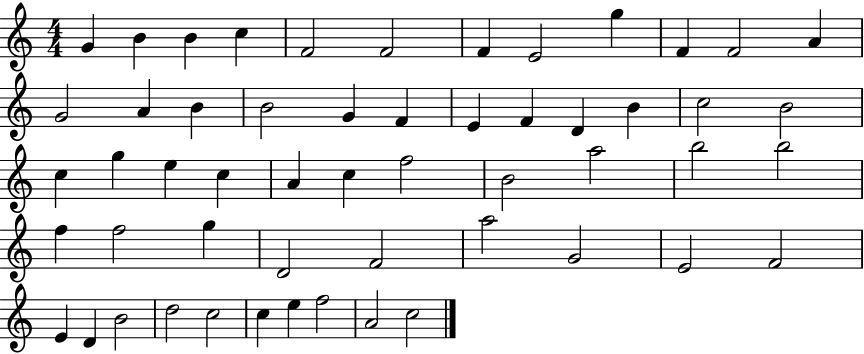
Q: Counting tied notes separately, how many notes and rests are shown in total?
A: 54